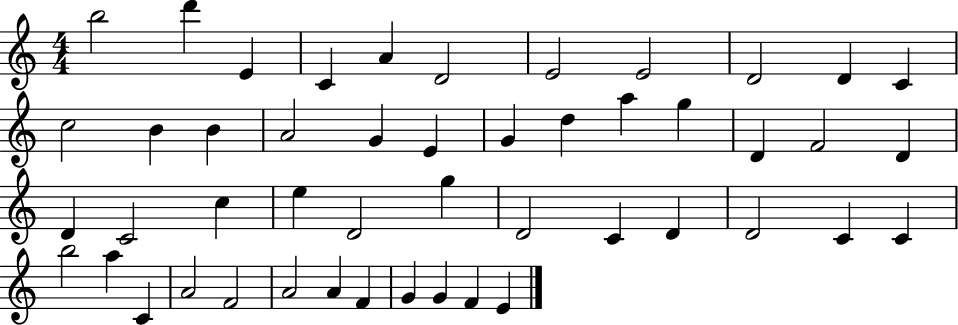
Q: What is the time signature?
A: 4/4